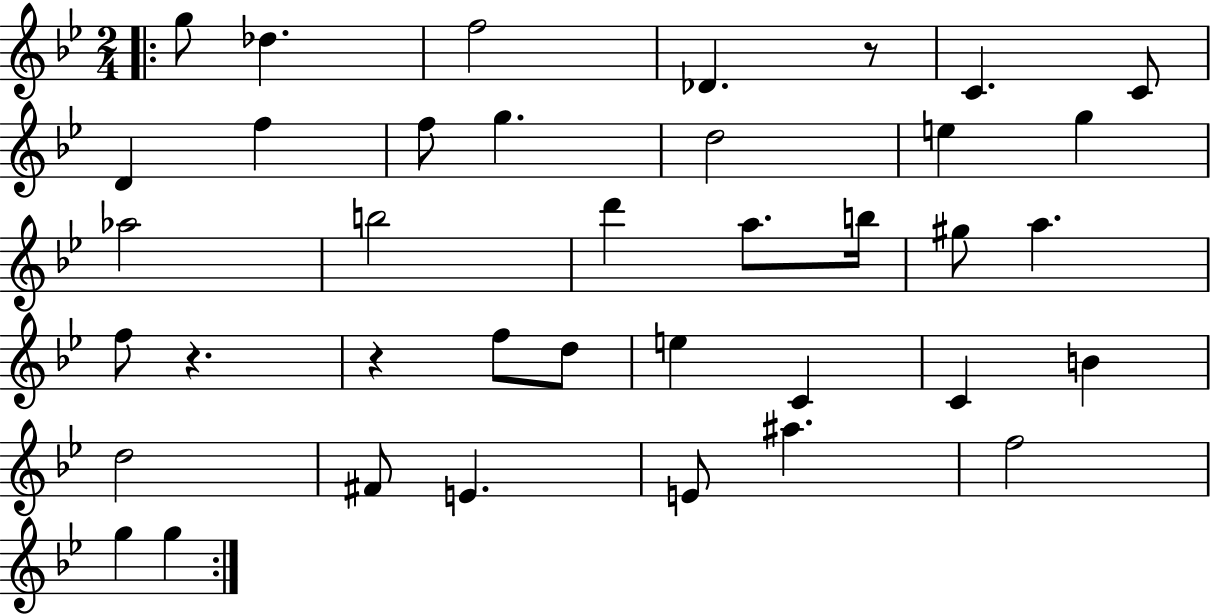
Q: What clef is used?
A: treble